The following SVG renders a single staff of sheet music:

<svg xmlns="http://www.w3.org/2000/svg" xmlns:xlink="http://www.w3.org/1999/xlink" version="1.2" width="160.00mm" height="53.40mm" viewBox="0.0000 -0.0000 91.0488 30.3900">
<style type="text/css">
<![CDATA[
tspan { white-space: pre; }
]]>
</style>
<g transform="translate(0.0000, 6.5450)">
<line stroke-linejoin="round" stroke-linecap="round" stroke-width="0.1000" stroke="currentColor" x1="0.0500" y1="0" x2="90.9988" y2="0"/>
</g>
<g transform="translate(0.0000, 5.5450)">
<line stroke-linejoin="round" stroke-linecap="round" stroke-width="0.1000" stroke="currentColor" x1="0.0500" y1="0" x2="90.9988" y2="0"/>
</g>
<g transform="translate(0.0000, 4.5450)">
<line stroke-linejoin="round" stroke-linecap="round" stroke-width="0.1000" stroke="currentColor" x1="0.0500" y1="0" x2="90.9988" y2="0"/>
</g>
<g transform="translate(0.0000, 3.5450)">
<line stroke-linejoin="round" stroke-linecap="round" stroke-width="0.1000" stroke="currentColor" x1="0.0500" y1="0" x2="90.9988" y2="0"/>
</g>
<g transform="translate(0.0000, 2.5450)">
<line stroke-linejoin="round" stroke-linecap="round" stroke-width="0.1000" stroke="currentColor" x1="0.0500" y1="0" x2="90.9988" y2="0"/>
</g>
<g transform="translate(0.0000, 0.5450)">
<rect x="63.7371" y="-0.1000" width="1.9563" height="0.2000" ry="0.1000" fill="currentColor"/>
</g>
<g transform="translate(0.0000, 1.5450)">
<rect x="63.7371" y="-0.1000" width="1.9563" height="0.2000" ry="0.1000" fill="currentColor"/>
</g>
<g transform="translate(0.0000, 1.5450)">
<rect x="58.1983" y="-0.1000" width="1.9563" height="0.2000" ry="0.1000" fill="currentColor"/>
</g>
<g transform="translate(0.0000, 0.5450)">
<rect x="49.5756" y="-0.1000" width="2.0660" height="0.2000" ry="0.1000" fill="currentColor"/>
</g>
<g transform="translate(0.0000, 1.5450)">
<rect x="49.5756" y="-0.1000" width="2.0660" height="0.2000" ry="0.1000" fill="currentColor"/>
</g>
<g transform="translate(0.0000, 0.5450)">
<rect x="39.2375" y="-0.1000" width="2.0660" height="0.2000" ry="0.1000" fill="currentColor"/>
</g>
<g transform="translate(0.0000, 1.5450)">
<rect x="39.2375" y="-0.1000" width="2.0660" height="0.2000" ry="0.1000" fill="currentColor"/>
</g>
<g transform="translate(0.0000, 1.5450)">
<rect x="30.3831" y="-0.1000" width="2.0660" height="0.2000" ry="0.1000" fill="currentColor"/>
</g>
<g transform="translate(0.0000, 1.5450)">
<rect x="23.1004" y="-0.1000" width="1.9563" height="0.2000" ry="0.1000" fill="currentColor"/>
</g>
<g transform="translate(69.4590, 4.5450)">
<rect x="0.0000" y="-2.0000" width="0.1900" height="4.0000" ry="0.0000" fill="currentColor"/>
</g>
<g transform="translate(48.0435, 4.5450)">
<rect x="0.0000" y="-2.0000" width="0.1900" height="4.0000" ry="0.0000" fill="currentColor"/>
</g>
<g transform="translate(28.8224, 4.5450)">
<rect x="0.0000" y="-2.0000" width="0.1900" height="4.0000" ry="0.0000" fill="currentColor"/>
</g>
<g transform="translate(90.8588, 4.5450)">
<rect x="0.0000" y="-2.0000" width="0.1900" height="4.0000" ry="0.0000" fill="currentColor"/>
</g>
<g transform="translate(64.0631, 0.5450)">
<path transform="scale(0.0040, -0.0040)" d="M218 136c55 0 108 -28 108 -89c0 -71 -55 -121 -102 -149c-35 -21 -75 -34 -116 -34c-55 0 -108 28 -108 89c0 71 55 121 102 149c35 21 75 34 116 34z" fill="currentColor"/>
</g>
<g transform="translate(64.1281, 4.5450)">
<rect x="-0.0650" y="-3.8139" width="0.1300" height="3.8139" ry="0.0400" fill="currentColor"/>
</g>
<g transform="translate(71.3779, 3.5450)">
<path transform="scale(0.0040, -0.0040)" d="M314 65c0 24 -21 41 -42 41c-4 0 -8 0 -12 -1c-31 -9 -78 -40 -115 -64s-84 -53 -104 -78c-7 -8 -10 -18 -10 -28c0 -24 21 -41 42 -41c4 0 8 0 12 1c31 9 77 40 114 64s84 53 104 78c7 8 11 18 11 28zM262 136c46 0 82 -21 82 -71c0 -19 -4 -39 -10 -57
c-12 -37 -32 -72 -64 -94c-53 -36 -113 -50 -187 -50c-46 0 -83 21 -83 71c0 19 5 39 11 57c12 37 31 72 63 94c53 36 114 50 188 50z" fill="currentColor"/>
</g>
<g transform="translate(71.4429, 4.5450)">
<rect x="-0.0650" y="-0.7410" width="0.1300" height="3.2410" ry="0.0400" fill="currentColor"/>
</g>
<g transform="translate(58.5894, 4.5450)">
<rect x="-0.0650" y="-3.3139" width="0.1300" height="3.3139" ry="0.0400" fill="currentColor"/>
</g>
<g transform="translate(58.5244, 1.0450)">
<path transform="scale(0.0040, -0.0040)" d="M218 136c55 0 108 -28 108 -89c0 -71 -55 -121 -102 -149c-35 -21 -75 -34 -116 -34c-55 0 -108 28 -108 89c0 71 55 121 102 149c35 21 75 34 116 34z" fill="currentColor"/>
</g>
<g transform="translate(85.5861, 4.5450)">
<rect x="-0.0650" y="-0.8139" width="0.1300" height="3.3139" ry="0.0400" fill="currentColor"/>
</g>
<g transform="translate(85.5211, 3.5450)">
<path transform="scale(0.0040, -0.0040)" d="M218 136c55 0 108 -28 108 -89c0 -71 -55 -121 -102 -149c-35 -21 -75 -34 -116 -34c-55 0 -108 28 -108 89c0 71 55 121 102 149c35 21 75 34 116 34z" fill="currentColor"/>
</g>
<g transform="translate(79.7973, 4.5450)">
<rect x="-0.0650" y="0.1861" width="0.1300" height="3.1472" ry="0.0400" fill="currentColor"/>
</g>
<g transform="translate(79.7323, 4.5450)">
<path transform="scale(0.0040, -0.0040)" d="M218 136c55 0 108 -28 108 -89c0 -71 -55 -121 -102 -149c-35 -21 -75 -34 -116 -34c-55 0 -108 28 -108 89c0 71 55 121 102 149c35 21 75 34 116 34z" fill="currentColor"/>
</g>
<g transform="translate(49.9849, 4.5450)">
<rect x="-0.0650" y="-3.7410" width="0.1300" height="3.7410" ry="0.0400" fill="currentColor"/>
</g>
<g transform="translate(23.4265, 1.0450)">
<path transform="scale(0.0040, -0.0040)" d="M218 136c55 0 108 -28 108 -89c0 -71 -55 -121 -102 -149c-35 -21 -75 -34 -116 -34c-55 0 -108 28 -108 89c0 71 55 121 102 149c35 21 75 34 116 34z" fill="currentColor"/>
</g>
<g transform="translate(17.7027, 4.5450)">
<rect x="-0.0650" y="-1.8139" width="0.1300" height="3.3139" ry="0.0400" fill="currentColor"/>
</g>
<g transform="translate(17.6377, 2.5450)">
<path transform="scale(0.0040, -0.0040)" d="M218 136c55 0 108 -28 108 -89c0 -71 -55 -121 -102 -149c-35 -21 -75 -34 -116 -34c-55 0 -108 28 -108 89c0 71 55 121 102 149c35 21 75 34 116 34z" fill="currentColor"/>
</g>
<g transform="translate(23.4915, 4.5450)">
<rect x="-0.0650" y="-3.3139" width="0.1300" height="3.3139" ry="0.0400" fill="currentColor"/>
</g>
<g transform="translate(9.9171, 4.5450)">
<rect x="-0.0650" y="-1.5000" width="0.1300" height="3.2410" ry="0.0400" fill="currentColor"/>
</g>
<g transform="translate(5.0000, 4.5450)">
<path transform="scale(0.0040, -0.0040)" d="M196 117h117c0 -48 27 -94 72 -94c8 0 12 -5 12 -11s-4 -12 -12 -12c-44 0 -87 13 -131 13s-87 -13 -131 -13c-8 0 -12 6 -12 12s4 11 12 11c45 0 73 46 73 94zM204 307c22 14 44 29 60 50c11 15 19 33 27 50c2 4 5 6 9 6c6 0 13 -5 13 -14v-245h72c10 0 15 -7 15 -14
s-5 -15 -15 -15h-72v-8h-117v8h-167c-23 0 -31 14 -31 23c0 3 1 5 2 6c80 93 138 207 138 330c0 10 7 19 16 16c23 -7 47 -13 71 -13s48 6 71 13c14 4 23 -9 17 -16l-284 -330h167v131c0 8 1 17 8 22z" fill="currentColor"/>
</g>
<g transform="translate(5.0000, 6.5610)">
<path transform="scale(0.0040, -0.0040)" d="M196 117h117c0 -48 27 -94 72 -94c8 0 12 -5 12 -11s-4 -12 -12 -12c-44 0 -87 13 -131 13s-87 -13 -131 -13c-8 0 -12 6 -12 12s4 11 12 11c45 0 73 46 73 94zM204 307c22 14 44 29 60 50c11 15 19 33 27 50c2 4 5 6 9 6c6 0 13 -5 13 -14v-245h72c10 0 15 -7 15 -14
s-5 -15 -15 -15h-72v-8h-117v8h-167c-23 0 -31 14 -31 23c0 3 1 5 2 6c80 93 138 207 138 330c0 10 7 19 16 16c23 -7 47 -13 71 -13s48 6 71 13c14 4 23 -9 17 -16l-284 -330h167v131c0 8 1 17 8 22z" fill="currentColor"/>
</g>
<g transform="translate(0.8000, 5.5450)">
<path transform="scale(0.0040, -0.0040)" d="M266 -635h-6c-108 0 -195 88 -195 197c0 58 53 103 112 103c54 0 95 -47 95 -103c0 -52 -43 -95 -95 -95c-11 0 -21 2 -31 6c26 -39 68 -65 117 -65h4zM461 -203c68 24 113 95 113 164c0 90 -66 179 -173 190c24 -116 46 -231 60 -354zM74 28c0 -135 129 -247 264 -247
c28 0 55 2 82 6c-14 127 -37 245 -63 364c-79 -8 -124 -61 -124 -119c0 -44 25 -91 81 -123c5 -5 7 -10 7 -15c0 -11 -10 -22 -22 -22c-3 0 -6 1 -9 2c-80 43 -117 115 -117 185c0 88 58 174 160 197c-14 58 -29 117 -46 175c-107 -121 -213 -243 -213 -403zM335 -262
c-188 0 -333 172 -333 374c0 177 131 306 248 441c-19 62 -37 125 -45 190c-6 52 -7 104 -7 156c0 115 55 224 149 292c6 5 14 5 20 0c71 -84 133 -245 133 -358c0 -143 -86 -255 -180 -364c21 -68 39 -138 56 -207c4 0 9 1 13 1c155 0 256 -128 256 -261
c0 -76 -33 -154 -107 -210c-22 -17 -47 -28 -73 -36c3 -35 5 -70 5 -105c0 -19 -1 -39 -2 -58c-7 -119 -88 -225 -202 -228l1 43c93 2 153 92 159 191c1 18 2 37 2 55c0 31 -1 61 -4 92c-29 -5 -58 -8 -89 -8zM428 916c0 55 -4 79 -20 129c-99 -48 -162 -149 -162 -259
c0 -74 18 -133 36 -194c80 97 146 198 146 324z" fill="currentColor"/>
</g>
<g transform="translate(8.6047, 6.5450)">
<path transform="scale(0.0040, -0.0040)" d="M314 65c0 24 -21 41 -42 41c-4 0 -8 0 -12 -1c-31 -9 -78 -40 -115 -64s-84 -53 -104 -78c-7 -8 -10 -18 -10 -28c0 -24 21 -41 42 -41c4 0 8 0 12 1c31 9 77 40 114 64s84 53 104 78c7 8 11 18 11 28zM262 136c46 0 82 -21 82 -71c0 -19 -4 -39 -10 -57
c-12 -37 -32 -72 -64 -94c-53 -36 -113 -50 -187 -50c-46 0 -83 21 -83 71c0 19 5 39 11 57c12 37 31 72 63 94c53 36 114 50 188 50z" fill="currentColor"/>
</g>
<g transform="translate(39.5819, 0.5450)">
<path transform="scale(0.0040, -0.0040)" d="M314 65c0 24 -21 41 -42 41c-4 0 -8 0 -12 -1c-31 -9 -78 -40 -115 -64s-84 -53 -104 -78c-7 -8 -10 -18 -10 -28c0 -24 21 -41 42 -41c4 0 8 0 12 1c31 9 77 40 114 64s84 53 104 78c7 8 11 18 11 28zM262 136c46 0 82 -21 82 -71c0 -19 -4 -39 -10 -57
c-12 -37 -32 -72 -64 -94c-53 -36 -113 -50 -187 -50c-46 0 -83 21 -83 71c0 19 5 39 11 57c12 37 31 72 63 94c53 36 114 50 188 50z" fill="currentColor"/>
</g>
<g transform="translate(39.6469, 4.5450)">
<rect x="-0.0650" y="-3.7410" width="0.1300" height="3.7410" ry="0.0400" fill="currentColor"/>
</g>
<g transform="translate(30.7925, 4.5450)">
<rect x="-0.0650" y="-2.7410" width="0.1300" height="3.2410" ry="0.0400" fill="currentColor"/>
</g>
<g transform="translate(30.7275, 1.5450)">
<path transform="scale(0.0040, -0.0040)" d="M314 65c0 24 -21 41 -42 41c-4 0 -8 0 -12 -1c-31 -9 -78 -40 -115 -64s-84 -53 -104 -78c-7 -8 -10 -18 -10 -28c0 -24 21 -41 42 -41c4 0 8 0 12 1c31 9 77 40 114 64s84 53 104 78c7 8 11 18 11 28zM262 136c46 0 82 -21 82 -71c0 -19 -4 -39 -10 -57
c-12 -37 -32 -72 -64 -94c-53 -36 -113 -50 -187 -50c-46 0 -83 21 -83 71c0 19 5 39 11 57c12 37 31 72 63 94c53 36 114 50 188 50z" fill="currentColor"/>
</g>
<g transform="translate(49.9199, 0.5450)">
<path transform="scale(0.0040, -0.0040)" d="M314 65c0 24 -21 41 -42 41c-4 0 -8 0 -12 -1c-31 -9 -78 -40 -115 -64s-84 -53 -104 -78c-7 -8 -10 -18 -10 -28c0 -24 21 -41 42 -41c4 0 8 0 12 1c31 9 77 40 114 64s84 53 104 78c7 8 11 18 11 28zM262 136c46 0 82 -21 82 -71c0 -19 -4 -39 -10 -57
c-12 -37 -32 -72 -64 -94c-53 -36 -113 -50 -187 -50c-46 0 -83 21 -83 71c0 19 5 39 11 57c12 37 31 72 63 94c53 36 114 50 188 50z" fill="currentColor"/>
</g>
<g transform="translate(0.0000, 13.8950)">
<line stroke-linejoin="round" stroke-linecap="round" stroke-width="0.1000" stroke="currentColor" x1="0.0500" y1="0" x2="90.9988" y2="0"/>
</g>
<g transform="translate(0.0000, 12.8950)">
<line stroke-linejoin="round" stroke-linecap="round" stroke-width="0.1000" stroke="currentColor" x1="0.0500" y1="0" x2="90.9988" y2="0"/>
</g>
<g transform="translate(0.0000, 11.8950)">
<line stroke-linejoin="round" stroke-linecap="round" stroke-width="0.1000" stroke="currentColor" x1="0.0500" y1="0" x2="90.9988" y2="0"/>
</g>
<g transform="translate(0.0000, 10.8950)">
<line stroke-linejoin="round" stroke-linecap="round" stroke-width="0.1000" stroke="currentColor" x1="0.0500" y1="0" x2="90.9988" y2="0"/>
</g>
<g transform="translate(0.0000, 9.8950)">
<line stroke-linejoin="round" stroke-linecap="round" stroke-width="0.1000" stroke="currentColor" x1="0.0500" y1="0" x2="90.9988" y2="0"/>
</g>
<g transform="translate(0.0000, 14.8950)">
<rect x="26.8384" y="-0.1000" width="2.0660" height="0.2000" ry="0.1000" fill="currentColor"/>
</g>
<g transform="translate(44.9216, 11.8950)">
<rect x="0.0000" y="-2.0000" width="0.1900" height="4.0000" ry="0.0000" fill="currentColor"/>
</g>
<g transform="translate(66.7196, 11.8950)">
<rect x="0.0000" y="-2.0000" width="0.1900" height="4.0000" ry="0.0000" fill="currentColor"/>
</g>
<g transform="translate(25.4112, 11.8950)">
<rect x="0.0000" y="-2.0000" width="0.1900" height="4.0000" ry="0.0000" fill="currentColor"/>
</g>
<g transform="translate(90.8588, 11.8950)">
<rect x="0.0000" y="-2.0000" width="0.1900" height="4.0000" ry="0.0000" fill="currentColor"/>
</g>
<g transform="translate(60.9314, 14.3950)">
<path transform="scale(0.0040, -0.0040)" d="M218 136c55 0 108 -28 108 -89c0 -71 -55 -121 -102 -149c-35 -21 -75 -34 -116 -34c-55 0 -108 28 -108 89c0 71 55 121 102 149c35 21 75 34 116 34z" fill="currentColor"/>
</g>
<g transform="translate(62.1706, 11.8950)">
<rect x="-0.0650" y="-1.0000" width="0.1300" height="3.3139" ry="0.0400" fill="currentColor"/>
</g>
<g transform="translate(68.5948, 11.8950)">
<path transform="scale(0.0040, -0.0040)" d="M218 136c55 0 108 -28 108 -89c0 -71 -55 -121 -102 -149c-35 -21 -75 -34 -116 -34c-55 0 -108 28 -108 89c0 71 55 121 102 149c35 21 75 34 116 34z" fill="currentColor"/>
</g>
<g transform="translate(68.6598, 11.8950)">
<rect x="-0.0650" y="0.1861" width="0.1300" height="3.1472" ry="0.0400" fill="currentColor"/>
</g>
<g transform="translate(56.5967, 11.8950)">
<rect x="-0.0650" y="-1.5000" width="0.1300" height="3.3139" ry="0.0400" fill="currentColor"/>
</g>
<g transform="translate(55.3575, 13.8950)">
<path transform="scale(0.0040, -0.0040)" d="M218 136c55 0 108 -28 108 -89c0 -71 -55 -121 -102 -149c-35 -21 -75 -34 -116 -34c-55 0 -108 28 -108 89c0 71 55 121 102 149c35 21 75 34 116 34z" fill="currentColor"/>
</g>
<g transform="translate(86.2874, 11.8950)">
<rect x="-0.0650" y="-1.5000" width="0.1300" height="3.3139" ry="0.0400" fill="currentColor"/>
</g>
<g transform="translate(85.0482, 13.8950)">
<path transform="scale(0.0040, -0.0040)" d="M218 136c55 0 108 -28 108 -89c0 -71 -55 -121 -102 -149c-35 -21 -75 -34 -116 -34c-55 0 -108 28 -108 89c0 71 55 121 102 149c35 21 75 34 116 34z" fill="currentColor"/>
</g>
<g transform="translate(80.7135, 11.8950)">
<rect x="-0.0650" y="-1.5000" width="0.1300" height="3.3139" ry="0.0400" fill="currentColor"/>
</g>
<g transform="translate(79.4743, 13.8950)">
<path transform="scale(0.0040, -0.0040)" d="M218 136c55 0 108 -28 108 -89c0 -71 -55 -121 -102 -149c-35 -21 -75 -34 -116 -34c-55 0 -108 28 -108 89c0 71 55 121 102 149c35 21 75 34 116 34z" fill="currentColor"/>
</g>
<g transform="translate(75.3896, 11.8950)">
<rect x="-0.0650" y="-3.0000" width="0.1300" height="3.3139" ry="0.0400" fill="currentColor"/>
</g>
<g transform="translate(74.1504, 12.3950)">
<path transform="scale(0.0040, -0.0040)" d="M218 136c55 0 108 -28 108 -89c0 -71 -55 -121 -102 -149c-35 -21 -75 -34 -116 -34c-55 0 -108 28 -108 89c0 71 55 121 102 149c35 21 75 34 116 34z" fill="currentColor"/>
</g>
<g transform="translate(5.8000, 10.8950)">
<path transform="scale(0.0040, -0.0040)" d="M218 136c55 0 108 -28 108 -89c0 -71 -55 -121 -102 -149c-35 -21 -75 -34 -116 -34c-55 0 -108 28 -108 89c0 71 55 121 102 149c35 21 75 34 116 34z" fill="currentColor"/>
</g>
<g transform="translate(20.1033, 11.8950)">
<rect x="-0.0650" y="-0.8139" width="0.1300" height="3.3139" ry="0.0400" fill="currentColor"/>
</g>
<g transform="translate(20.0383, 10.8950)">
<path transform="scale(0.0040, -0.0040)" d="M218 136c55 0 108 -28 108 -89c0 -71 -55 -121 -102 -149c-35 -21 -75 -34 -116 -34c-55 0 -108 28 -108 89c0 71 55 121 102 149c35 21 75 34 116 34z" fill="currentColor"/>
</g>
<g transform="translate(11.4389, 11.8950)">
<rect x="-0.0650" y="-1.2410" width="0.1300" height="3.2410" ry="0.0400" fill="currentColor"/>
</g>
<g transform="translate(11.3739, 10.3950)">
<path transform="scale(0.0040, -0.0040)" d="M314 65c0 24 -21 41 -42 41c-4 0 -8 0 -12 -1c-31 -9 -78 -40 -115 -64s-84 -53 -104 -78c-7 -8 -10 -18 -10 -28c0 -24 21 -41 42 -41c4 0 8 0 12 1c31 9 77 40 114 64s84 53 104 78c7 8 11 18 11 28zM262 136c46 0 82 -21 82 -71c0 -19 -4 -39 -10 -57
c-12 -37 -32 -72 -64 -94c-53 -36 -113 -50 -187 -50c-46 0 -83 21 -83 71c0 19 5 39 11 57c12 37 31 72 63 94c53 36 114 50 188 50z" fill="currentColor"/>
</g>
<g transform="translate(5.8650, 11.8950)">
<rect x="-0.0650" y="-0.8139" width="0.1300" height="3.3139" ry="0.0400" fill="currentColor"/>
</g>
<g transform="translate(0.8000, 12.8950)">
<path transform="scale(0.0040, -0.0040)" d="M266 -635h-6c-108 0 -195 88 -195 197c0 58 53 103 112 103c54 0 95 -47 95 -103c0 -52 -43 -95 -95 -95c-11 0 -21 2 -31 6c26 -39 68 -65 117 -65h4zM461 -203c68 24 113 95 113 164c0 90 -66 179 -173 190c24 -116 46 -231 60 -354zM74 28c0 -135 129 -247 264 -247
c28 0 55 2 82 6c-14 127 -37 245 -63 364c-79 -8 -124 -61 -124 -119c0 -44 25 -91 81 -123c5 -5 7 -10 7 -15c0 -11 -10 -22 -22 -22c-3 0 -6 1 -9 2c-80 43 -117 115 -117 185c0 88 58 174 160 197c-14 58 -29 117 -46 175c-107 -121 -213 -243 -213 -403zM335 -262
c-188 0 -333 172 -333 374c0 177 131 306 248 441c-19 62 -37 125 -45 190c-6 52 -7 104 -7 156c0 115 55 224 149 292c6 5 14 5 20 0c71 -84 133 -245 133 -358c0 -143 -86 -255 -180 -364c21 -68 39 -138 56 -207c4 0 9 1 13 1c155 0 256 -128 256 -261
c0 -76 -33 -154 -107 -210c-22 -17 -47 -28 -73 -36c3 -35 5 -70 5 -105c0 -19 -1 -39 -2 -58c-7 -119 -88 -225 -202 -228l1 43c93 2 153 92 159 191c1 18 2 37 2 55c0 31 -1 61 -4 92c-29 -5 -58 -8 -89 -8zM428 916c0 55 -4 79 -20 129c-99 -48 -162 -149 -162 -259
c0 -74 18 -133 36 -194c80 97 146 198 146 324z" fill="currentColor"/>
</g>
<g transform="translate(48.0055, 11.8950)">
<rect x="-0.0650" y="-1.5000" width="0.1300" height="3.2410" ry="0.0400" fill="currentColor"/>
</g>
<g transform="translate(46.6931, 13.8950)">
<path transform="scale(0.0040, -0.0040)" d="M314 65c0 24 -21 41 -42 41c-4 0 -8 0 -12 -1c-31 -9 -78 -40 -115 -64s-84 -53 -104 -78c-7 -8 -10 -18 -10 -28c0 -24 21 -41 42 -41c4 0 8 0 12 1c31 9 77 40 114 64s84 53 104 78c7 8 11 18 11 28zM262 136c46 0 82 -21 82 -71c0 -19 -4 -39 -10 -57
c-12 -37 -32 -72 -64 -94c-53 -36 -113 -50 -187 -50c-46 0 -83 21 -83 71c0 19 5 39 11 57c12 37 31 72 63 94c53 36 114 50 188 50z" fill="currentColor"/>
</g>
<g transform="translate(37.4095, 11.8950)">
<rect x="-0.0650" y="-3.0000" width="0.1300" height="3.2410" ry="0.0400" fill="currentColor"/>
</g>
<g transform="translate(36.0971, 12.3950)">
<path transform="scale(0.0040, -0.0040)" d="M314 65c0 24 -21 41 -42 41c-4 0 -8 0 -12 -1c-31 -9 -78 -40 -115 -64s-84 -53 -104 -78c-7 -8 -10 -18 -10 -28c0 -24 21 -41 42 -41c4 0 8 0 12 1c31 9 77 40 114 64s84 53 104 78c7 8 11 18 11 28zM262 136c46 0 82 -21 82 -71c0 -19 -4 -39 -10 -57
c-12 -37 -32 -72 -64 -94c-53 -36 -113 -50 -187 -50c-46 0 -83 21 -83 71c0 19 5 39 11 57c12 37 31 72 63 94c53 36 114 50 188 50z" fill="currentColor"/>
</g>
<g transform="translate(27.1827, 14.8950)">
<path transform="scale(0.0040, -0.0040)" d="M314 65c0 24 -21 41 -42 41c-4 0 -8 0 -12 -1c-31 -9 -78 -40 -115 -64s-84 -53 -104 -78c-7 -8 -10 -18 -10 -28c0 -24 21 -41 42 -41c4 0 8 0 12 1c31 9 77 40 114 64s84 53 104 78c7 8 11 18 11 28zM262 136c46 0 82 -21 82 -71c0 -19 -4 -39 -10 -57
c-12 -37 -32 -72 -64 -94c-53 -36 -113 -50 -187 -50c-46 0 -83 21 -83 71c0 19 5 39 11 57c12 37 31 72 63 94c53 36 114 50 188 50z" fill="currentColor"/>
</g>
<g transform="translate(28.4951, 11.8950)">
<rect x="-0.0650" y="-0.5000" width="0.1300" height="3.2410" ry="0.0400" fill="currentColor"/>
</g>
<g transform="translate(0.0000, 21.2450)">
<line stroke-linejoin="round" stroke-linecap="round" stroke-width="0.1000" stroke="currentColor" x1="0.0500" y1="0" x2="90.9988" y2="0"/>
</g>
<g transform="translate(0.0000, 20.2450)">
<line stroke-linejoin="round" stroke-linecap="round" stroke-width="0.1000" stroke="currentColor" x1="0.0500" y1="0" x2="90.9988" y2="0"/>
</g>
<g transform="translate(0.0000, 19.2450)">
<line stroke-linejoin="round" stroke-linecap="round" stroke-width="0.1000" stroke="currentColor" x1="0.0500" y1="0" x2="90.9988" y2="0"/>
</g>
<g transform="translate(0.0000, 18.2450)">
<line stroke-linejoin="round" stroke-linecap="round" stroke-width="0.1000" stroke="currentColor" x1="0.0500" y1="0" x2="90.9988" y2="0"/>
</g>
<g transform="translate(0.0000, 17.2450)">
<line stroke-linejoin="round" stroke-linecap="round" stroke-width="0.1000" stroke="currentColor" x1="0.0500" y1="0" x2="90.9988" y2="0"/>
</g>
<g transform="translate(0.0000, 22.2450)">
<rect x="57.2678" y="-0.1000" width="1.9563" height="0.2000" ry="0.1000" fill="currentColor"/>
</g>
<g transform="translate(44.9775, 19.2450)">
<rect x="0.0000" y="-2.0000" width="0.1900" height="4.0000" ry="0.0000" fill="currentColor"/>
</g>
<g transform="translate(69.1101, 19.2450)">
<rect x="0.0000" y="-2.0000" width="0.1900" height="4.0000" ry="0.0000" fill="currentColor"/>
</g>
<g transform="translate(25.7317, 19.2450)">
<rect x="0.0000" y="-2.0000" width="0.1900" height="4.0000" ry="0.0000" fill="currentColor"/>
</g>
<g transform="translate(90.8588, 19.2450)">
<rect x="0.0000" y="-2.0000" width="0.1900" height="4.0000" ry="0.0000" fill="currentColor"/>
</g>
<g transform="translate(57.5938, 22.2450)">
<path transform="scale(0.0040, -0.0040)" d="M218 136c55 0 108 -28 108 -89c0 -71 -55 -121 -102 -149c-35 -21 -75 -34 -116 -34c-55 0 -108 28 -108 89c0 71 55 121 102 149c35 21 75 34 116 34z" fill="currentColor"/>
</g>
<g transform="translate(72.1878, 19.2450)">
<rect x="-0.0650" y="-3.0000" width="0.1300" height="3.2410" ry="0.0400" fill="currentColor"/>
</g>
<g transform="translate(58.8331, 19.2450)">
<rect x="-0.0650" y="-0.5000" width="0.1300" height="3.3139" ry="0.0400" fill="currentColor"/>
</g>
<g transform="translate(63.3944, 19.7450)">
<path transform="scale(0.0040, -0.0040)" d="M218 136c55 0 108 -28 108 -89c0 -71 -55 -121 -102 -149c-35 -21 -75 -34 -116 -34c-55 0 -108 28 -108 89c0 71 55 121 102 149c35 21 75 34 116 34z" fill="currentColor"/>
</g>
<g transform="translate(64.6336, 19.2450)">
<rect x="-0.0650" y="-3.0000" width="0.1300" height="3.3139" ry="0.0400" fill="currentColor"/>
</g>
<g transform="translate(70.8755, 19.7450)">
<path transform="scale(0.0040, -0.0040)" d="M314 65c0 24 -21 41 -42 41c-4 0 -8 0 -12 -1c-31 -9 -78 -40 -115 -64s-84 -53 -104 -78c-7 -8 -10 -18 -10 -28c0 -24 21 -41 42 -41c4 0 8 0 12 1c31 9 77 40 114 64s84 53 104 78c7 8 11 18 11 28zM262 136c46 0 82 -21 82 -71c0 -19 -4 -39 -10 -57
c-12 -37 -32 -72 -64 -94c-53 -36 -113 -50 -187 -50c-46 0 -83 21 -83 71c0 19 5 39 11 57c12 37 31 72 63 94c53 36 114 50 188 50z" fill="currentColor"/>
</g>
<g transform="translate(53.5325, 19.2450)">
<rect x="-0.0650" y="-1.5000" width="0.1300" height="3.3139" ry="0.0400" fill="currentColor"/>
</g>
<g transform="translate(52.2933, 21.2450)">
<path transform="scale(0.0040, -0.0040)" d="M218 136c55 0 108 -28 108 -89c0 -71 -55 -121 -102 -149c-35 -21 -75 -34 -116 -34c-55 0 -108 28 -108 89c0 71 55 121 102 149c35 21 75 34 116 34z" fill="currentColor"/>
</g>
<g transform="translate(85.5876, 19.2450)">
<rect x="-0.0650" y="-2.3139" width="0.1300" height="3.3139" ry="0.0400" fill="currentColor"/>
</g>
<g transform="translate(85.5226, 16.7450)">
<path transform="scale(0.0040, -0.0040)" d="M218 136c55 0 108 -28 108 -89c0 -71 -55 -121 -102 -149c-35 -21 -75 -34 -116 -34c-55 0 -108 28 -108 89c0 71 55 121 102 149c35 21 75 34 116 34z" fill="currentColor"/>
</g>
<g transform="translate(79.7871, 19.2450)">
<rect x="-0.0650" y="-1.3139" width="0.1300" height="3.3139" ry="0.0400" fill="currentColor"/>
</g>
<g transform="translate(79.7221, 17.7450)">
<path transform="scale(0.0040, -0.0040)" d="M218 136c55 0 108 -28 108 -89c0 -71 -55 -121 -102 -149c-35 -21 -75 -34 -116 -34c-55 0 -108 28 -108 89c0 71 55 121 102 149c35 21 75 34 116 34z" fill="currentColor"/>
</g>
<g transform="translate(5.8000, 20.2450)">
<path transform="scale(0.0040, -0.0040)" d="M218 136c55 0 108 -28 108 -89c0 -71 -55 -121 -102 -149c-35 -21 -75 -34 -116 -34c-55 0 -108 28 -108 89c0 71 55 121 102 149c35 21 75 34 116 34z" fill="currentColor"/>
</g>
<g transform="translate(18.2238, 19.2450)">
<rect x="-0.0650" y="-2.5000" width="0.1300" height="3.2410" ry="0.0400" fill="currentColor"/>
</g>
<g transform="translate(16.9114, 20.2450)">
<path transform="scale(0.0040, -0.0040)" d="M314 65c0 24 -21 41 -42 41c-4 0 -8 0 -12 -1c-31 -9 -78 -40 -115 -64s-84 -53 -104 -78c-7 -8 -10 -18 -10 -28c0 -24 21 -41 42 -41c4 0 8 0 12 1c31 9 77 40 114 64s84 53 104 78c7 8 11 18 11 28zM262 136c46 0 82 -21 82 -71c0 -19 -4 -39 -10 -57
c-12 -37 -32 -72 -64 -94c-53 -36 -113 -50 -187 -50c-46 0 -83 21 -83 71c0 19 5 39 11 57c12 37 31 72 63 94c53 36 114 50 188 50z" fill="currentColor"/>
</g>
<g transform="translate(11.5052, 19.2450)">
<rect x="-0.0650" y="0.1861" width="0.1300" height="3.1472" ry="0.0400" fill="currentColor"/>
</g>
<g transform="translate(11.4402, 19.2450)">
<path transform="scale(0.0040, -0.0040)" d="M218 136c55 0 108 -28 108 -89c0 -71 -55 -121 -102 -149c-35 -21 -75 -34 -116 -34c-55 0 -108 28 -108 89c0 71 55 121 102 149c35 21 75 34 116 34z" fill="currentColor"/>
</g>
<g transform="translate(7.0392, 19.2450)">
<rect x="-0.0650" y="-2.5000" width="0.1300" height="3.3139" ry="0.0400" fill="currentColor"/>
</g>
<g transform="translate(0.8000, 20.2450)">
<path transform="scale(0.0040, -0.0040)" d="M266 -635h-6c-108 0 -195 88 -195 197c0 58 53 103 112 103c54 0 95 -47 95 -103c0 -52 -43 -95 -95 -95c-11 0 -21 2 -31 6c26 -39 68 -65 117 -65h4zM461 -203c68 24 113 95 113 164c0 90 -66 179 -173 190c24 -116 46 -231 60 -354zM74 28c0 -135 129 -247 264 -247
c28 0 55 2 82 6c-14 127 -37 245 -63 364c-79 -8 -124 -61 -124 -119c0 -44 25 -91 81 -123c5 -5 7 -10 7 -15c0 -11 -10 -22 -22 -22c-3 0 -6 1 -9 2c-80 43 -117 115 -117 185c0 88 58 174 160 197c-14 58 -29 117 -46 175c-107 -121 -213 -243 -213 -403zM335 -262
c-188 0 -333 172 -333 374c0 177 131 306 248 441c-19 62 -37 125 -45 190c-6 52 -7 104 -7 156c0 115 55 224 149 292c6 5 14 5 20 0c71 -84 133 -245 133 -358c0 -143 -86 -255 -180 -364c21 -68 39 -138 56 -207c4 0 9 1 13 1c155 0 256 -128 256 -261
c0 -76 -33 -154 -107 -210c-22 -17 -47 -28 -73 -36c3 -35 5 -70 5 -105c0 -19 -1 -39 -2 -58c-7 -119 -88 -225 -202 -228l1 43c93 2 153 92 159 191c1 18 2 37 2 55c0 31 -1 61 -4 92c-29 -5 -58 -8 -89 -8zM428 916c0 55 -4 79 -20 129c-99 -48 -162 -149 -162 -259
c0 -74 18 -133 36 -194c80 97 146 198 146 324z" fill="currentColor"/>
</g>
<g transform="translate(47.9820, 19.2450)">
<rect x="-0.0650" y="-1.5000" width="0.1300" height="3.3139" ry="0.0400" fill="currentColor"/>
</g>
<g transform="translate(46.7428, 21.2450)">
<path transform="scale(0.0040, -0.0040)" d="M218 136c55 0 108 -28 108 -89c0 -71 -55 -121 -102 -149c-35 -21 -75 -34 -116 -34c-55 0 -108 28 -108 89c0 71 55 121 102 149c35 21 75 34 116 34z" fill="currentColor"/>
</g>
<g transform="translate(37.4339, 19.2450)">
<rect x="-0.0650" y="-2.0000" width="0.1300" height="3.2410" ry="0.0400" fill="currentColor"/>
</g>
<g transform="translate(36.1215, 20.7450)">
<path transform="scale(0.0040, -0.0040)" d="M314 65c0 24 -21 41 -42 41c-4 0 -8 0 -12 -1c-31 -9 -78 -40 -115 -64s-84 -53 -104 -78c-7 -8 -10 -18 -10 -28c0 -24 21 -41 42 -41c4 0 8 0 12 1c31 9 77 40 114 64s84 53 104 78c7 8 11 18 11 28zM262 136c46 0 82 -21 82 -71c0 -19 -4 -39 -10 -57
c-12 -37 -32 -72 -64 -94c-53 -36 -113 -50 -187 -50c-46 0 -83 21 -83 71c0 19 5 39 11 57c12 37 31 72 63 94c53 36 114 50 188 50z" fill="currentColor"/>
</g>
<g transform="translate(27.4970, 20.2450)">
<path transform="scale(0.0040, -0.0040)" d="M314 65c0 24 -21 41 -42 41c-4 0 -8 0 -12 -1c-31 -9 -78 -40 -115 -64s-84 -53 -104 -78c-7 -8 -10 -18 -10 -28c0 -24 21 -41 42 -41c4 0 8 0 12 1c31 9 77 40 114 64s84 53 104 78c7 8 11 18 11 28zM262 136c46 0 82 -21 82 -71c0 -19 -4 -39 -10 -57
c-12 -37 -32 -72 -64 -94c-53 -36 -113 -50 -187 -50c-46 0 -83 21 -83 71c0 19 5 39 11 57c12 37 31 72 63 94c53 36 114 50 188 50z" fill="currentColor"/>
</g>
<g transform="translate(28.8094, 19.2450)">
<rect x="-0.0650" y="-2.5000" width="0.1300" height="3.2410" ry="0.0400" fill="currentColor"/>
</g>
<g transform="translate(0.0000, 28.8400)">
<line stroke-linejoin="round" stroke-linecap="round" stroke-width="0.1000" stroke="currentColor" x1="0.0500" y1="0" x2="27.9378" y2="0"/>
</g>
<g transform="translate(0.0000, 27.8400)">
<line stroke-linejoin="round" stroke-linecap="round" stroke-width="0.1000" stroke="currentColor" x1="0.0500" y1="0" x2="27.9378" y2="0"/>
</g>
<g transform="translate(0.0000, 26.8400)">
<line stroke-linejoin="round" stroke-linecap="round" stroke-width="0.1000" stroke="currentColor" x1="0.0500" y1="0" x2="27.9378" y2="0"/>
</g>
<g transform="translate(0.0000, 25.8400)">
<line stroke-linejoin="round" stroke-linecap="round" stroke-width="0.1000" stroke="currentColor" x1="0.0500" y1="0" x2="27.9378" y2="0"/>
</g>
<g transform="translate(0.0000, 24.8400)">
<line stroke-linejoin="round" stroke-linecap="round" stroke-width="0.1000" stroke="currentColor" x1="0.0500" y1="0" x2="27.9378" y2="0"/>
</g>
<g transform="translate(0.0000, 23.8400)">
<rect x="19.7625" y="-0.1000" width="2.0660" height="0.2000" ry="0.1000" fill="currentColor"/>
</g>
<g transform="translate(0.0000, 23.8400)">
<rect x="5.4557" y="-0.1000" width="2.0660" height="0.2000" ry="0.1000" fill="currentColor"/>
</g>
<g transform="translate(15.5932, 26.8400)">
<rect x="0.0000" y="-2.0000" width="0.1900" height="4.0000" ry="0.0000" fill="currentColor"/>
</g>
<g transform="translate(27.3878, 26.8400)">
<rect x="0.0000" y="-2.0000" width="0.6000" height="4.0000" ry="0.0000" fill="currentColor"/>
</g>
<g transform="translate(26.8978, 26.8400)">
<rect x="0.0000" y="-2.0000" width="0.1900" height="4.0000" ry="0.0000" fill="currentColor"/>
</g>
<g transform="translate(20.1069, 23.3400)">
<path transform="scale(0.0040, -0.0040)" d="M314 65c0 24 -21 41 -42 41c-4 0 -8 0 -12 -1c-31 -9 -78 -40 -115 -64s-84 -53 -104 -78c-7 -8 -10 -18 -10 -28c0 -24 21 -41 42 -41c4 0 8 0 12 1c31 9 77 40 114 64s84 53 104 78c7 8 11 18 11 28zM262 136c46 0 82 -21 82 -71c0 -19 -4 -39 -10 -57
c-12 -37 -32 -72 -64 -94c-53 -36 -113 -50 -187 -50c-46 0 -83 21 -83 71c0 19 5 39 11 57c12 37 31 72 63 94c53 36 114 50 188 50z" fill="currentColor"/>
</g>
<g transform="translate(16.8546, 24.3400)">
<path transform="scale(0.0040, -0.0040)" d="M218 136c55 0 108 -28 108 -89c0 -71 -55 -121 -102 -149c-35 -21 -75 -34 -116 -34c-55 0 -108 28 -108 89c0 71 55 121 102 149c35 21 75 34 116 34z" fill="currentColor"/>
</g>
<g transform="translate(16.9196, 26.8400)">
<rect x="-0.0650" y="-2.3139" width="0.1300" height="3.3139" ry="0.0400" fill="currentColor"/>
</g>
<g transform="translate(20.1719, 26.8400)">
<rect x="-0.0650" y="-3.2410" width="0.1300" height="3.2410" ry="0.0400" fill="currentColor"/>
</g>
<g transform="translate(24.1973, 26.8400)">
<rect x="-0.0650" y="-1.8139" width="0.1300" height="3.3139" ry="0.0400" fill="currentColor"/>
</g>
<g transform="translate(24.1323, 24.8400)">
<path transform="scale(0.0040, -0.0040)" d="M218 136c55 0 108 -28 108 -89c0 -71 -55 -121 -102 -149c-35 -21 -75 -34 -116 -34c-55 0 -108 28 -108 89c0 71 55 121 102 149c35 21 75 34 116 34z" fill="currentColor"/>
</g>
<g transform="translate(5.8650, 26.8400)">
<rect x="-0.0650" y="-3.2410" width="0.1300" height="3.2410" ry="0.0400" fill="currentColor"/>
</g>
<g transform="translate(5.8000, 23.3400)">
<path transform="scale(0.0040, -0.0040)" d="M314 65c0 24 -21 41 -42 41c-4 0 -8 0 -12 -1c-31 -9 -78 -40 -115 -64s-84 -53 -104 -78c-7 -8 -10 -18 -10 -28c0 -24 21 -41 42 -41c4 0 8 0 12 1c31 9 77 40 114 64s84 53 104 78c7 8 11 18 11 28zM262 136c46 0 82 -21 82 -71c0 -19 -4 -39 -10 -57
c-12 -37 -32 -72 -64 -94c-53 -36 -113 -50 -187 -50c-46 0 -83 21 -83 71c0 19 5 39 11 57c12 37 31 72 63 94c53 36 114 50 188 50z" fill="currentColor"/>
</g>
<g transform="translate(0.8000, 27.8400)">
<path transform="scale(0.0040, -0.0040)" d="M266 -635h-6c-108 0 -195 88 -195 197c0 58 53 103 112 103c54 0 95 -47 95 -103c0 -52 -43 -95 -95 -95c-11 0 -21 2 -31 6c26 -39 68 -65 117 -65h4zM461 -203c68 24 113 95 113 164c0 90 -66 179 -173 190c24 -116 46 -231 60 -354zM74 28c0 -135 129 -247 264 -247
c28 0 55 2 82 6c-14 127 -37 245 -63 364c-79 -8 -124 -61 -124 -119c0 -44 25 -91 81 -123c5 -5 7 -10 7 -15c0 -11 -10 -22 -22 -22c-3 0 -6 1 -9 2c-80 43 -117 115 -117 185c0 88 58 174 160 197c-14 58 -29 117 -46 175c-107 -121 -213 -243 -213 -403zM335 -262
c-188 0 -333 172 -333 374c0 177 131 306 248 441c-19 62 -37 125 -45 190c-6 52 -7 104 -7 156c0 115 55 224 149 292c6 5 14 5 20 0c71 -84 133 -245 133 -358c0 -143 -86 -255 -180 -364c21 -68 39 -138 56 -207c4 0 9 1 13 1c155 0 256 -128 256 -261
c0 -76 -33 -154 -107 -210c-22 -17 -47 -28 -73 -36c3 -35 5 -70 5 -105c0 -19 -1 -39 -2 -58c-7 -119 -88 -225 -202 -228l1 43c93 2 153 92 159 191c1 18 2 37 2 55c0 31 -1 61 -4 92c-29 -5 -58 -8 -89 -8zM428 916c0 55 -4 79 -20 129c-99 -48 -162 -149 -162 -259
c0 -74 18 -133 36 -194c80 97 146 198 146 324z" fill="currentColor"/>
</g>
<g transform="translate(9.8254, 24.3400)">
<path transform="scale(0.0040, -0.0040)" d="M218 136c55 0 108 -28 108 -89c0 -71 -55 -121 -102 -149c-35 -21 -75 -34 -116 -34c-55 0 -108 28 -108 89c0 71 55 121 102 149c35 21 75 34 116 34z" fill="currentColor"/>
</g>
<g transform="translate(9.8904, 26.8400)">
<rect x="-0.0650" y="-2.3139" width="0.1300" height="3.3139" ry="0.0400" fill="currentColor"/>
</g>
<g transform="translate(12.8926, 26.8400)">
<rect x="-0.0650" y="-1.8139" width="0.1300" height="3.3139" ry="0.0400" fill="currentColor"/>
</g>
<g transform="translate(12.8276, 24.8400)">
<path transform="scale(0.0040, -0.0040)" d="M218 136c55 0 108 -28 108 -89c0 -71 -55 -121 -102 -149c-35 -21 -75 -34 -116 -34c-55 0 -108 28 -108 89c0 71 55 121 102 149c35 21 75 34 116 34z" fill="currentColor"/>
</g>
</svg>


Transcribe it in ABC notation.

X:1
T:
M:4/4
L:1/8
K:C
E4 f2 b2 | a4 c'4 | c'4 b2 c'2 | d4 B2 d2 |
d2 e4 d2 | C4 A4 | E4 E2 D2 | B2 A2 E2 E2 |
G2 B2 G4 | G4 F4 | E2 E2 C2 A2 | A4 e2 g2 |
b4 g2 f2 | g2 b4 f2 |]